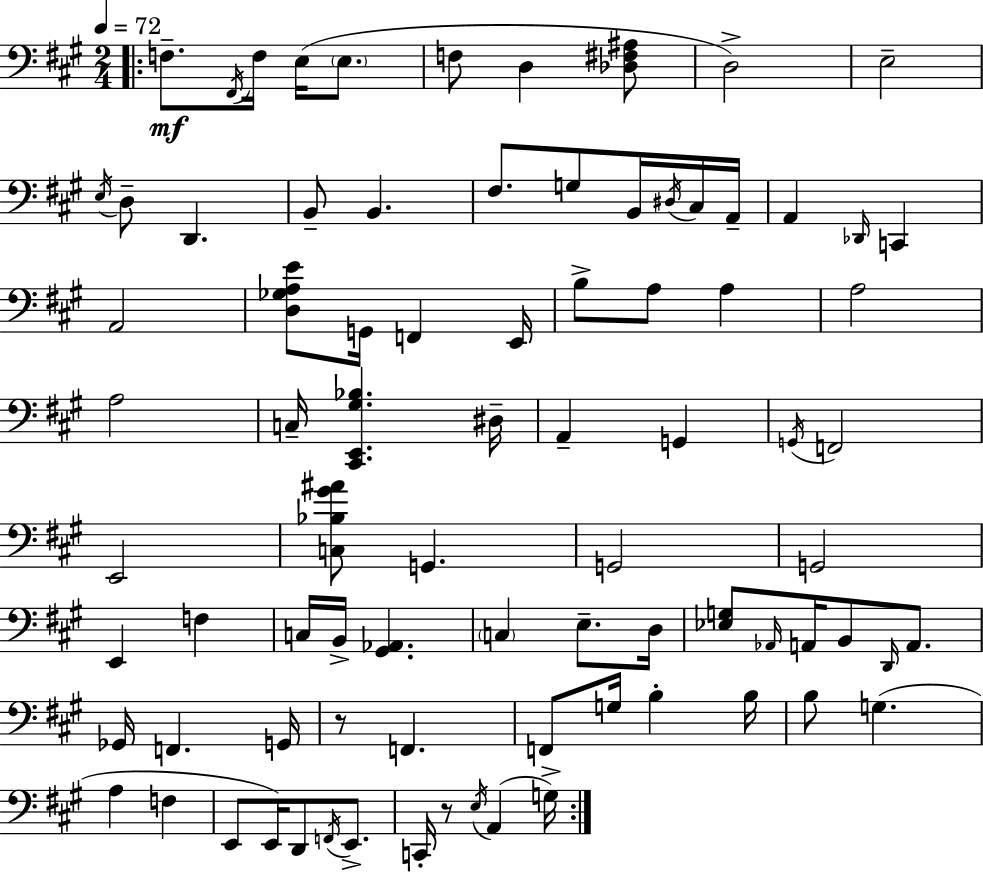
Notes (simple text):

F3/e. {F#2/s} F3/s E3/s E3/e. F3/e D3/q [Db3,F#3,A#3]/e D3/h E3/h {E3/s} D3/e D2/q. B2/e B2/q. F#3/e. G3/e B2/s {D#3/s} C#3/s A2/s A2/q {Db2/s} C2/q A2/h [D3,Gb3,A3,E4]/e G2/s F2/q E2/s B3/e A3/e A3/q A3/h A3/h C3/s [C#2,E2,G#3,Bb3]/q. D#3/s A2/q G2/q {G2/s} F2/h E2/h [C3,Bb3,G#4,A#4]/e G2/q. G2/h G2/h E2/q F3/q C3/s B2/s [G#2,Ab2]/q. C3/q E3/e. D3/s [Eb3,G3]/e {Ab2/s} A2/s B2/e {D2/s} A2/e. Gb2/s F2/q. G2/s R/e F2/q. F2/e G3/s B3/q B3/s B3/e G3/q. A3/q F3/q E2/e E2/s D2/e {F2/s} E2/e. C2/s R/e {E3/s} A2/q G3/s